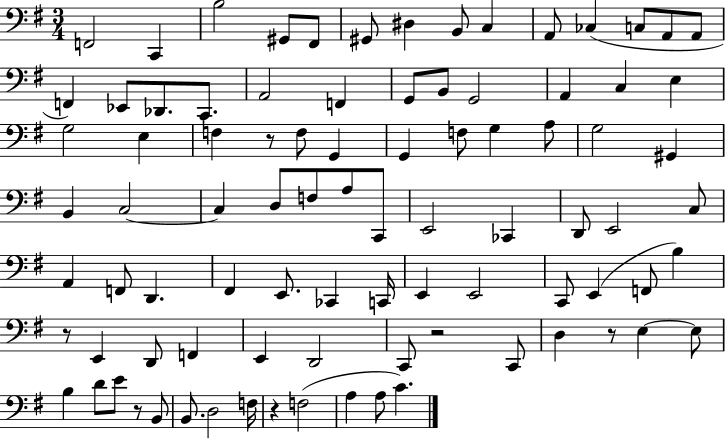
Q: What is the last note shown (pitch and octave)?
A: C4